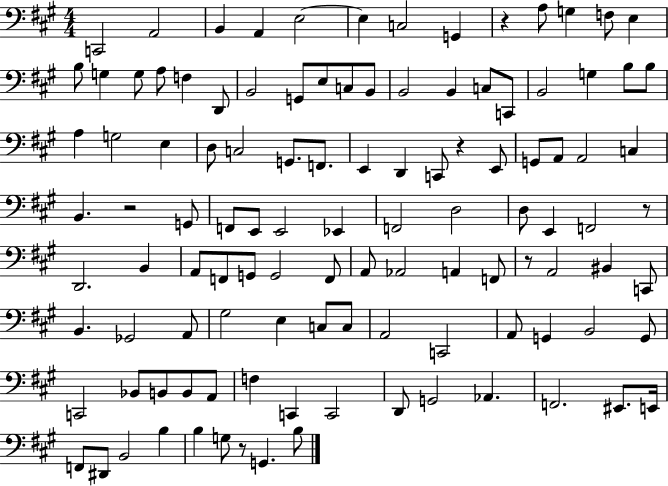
C2/h A2/h B2/q A2/q E3/h E3/q C3/h G2/q R/q A3/e G3/q F3/e E3/q B3/e G3/q G3/e A3/e F3/q D2/e B2/h G2/e E3/e C3/e B2/e B2/h B2/q C3/e C2/e B2/h G3/q B3/e B3/e A3/q G3/h E3/q D3/e C3/h G2/e. F2/e. E2/q D2/q C2/e R/q E2/e G2/e A2/e A2/h C3/q B2/q. R/h G2/e F2/e E2/e E2/h Eb2/q F2/h D3/h D3/e E2/q F2/h R/e D2/h. B2/q A2/e F2/e G2/e G2/h F2/e A2/e Ab2/h A2/q F2/e R/e A2/h B#2/q C2/e B2/q. Gb2/h A2/e G#3/h E3/q C3/e C3/e A2/h C2/h A2/e G2/q B2/h G2/e C2/h Bb2/e B2/e B2/e A2/e F3/q C2/q C2/h D2/e G2/h Ab2/q. F2/h. E#2/e. E2/s F2/e D#2/e B2/h B3/q B3/q G3/e R/e G2/q. B3/e